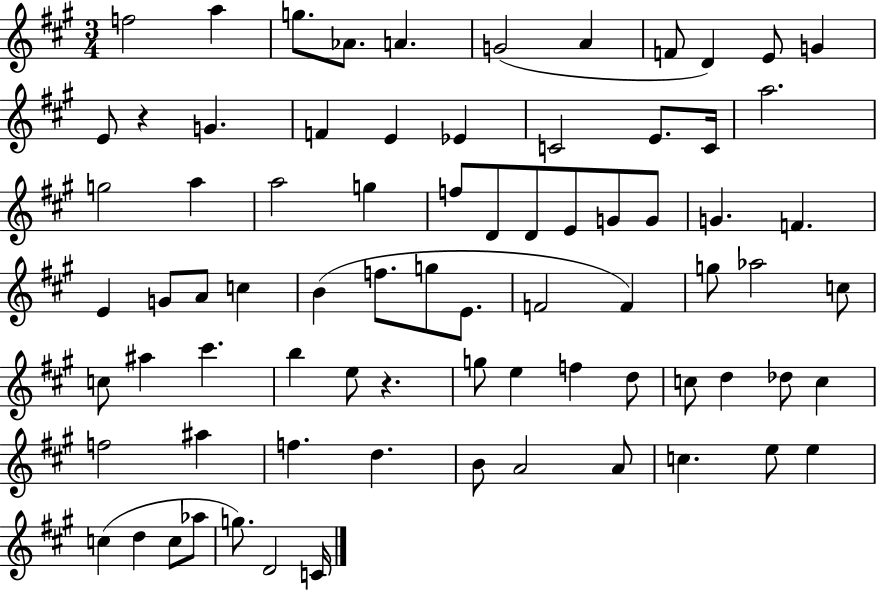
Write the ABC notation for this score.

X:1
T:
M:3/4
L:1/8
K:A
=f4 a2 | =g3/2 _A3/2 =A3 | (=G4 A2 | =F D2) E =G2 |
E z2 =G3 | =F2 E2 _E2 | =C4 E3/2 =C/2 | a6 |
=g4 a2 | a4 =g2 | =f D D E =G =G | =G3 =F3 |
E2 =G A =c2 | (B2 =f3/2 =g E3/2 | =F4 =F2) | =g _a4 =c |
=c ^a2 ^c'3 | b2 e z3 | =g e2 =f2 d | =c d2 _d =c2 |
=f4 ^a2 | =f3 d3 | B A4 A | =c3 e e2 |
(=c2 d2 =c _a | =g3/2) D4 =C/2 |]